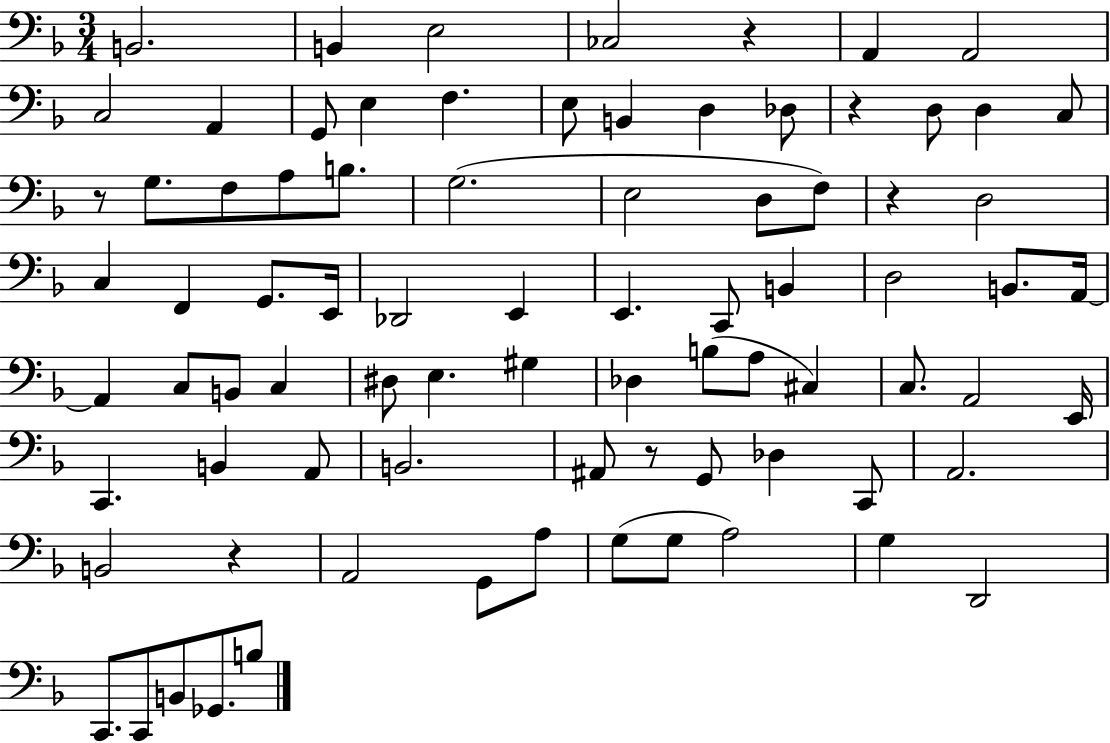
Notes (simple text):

B2/h. B2/q E3/h Cb3/h R/q A2/q A2/h C3/h A2/q G2/e E3/q F3/q. E3/e B2/q D3/q Db3/e R/q D3/e D3/q C3/e R/e G3/e. F3/e A3/e B3/e. G3/h. E3/h D3/e F3/e R/q D3/h C3/q F2/q G2/e. E2/s Db2/h E2/q E2/q. C2/e B2/q D3/h B2/e. A2/s A2/q C3/e B2/e C3/q D#3/e E3/q. G#3/q Db3/q B3/e A3/e C#3/q C3/e. A2/h E2/s C2/q. B2/q A2/e B2/h. A#2/e R/e G2/e Db3/q C2/e A2/h. B2/h R/q A2/h G2/e A3/e G3/e G3/e A3/h G3/q D2/h C2/e. C2/e B2/e Gb2/e. B3/e